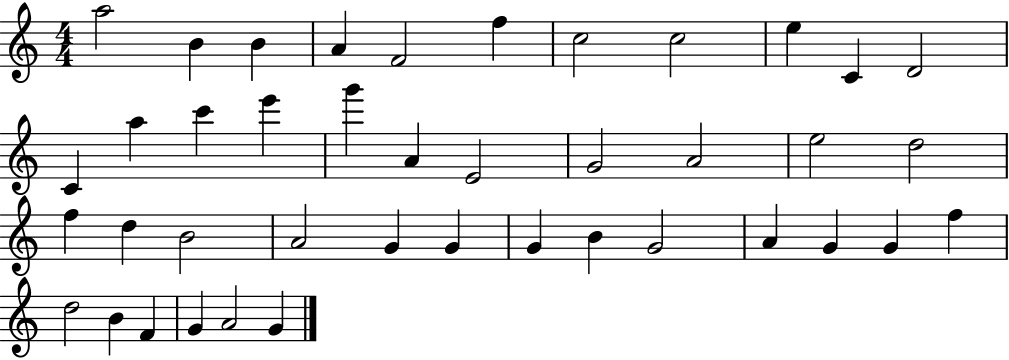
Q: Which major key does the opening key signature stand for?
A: C major